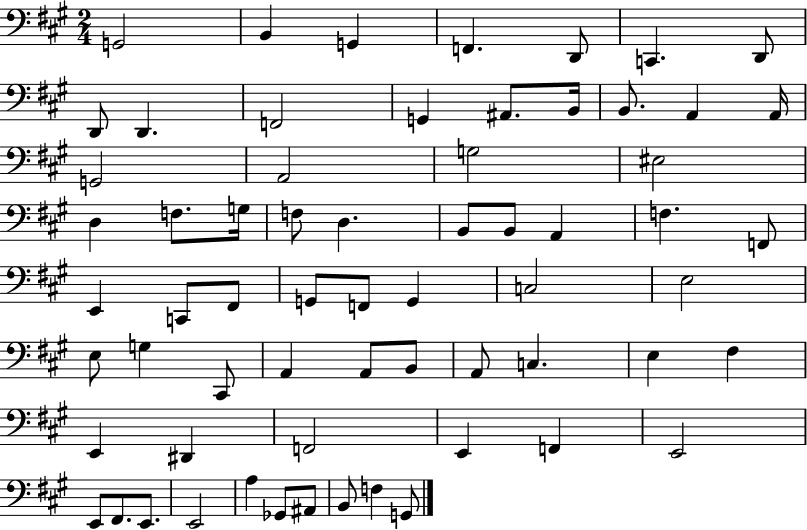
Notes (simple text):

G2/h B2/q G2/q F2/q. D2/e C2/q. D2/e D2/e D2/q. F2/h G2/q A#2/e. B2/s B2/e. A2/q A2/s G2/h A2/h G3/h E#3/h D3/q F3/e. G3/s F3/e D3/q. B2/e B2/e A2/q F3/q. F2/e E2/q C2/e F#2/e G2/e F2/e G2/q C3/h E3/h E3/e G3/q C#2/e A2/q A2/e B2/e A2/e C3/q. E3/q F#3/q E2/q D#2/q F2/h E2/q F2/q E2/h E2/e F#2/e. E2/e. E2/h A3/q Gb2/e A#2/e B2/e F3/q G2/e